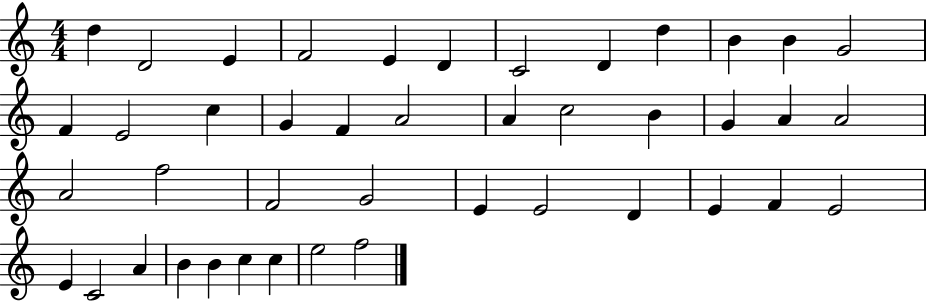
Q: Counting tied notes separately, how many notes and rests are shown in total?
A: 43